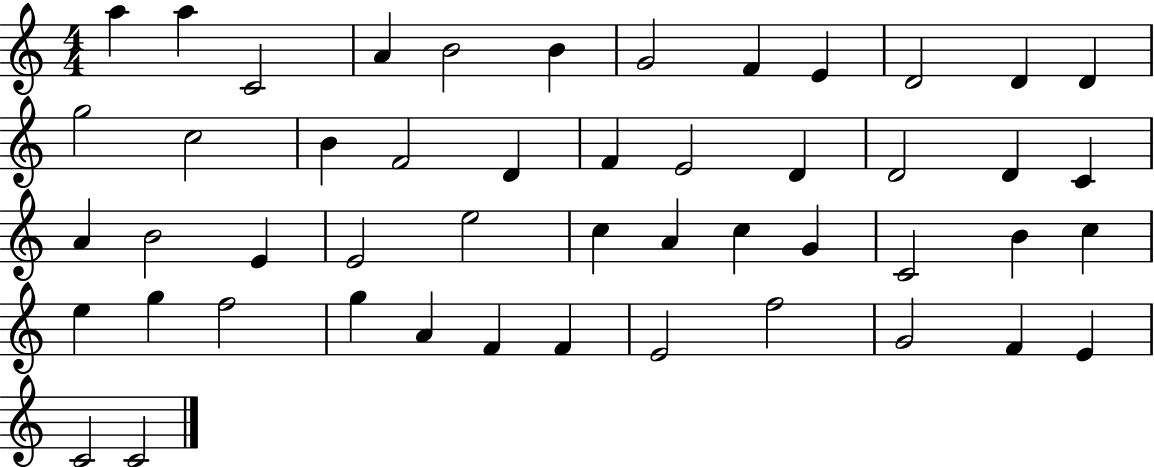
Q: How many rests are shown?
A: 0